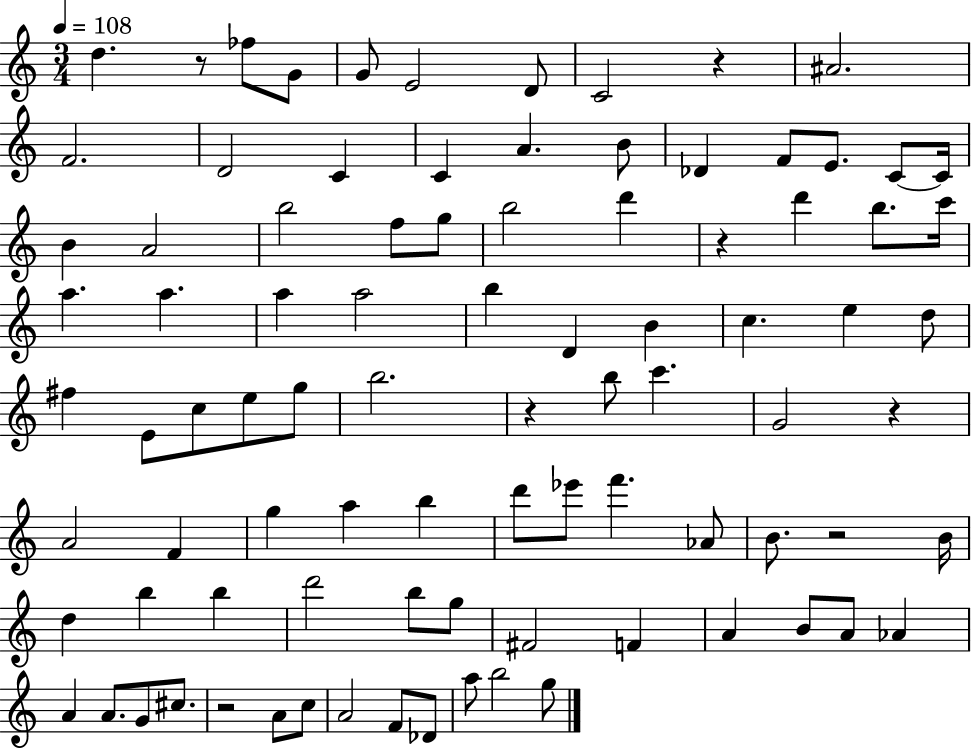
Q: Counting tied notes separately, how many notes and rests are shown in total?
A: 90